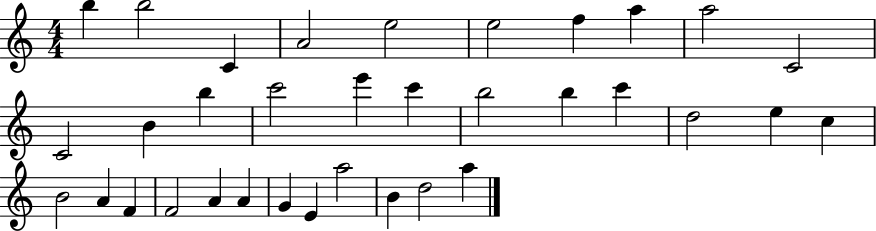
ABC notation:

X:1
T:
M:4/4
L:1/8
K:C
b2 b4 C2 | A4 e4 | e4 f2 a2 | a4 C4 |
C4 B2 b2 | c'4 e'2 c'2 | b4 b2 c'2 | d4 e2 c2 |
B4 A2 F2 | F4 A2 A2 | G2 E2 a4 | B2 d4 a2 |]